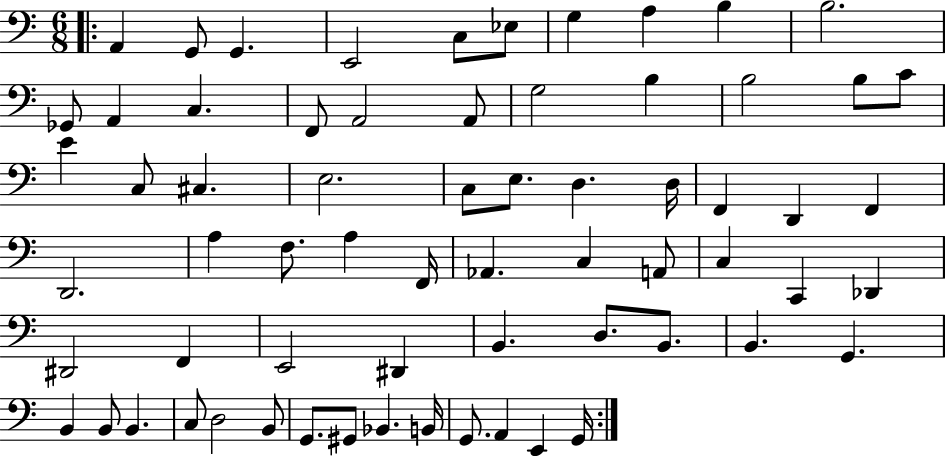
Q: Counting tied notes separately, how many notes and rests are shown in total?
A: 66